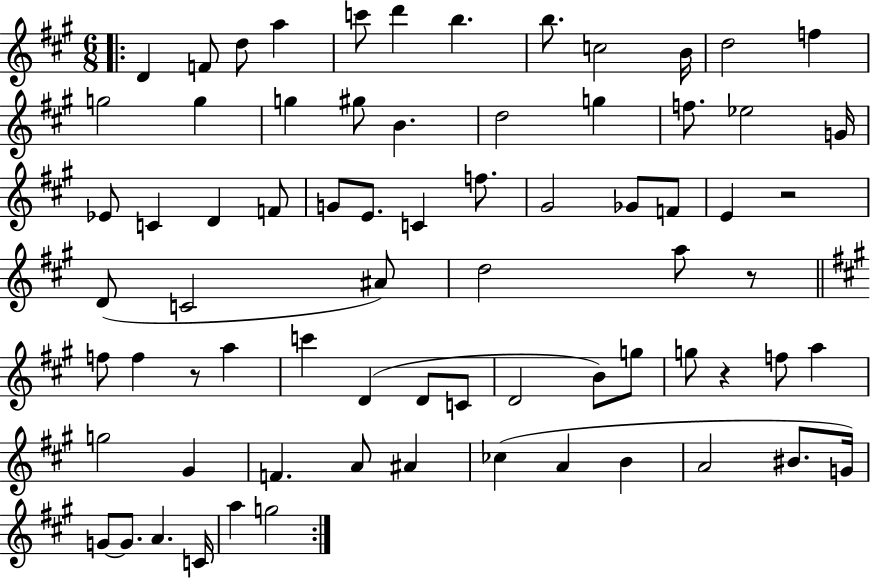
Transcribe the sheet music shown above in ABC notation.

X:1
T:
M:6/8
L:1/8
K:A
|: D2 =F d a2 | =c' d'2 b3 | b3/2 =c4 B/2 | d4 =f2 |
=g4 =g2 | =g2 ^g B3 | d4 =g2 | =f3/2 _e4 =G/2 |
_E =C2 D2 =F | =G E3/2 =C2 =f3/2 | G4 _G =F | E2 z4 |
(D =C4 ^A) | d4 a z ||
K:A
=f =f2 z a2 | =c'2 (D2 D =C | D4 B) =g | =g z2 =f a2 |
=g4 ^G2 | =F3 A ^A2 | (_c2 A2 B2 | A4 ^B3/2 =G/2) |
=G- =G3/2 A3 =C/2 | a2 =g4 :|